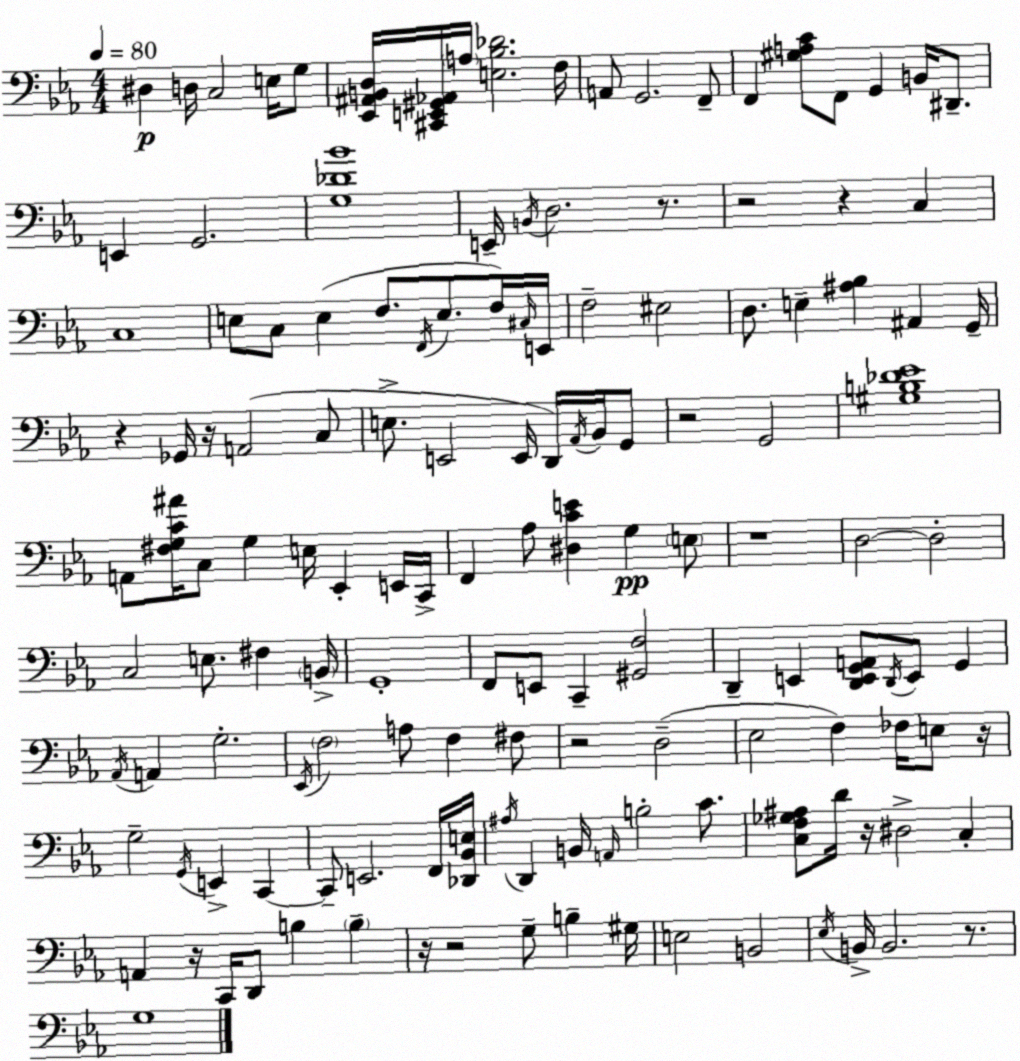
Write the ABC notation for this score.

X:1
T:
M:4/4
L:1/8
Q:1/4=80
K:Eb clef=bass
!p!^D,2 =D,/2 C,4 =E,/2 G, | [E,,^A,,=B,,D,]/2 [^C,,=E,,^G,,_A,,]/2 =A,/2 [=E,_B,_D]6 F,/2 | =A,, G,,6 !tenuto!F,, | F,,2 [^G,=A,C] F,, =G,,2 =B,,/2 !tenuto!^D,,3/2 |
=E,,2 G,,6 | [G,_DB]8 | !tenuto!=E,,/2 {/=B,,/2} D,6 z3/2 | z4 z2 C,2 |
C,8 | =E, C, (=E,2 F,3/2 {/F,,/2} =E,3/2 F,/2) {^C,/2} =E,,/2 | !tenuto!F,4 ^E,4 | D,3/2 !tenuto!=E,2 [^A,B,]2 ^A,,2 !tenuto!G,,/2 |
z2 _G,,/2 z/2 (=A,,4 C, | !accent!=E,3/2 =E,,4 =E,,/2 D,,/2) {/A,,/2} B,,/2 G,, | z4 G,,4 | [^G,=B,_DE]8 |
=A,, [^F,G,C^A]/2 C, G,2 =E,/2 ._E,,2 =E,,/2 !accent!C,,/2 | F,,2 A, [^D,C=E]2 !pp!G,2 =E, | z8 | D,4- .D,4 |
C,4 =E,3/2 ^F,2 !accent!=B,,/2 | .G,,8 | F,, =E,, !tenuto!C,,2 [^G,,F,]4 | !tenuto!D,,2 =E,,2 [D,,=E,,G,,=A,,] {/D,,/2} =E,, G,,2 |
{/A,,/2} =A,,2 .G,6 | {/E,,/2} F,4 =A, F,2 ^F, | z4 (!tenuto!D,4 | E,4 F,2) _F,/2 =E, z/2 |
!tenuto!G,4 {/G,,/2} !accent!=E,,2 C,,2- | !tenuto!C,, =E,,6 F,,/2 [_D,,B,,=E,]/2 | {/^A,/2} D,,2 =B,,/2 {=A,,/2} .=B,4 C3/2 | [C,F,_G,^A,] D/2 z/2 !accent!^D,4 .C,2 |
=A,,2 z/2 C,,/2 D,, =B,2 !tenuto!=B,2 | z/2 z4 !tenuto!G, !tenuto!=B,2 ^G,/2 | =E,4 =B,,4 | {/E,/2} !accent!=B,,/2 =B,,6 z3/2 |
G,8 |]